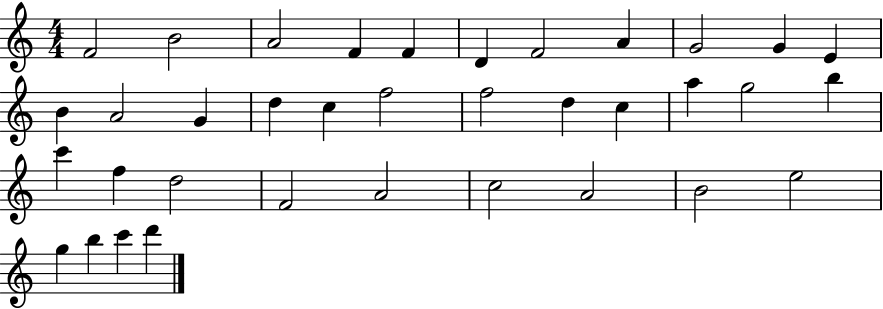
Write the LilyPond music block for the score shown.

{
  \clef treble
  \numericTimeSignature
  \time 4/4
  \key c \major
  f'2 b'2 | a'2 f'4 f'4 | d'4 f'2 a'4 | g'2 g'4 e'4 | \break b'4 a'2 g'4 | d''4 c''4 f''2 | f''2 d''4 c''4 | a''4 g''2 b''4 | \break c'''4 f''4 d''2 | f'2 a'2 | c''2 a'2 | b'2 e''2 | \break g''4 b''4 c'''4 d'''4 | \bar "|."
}